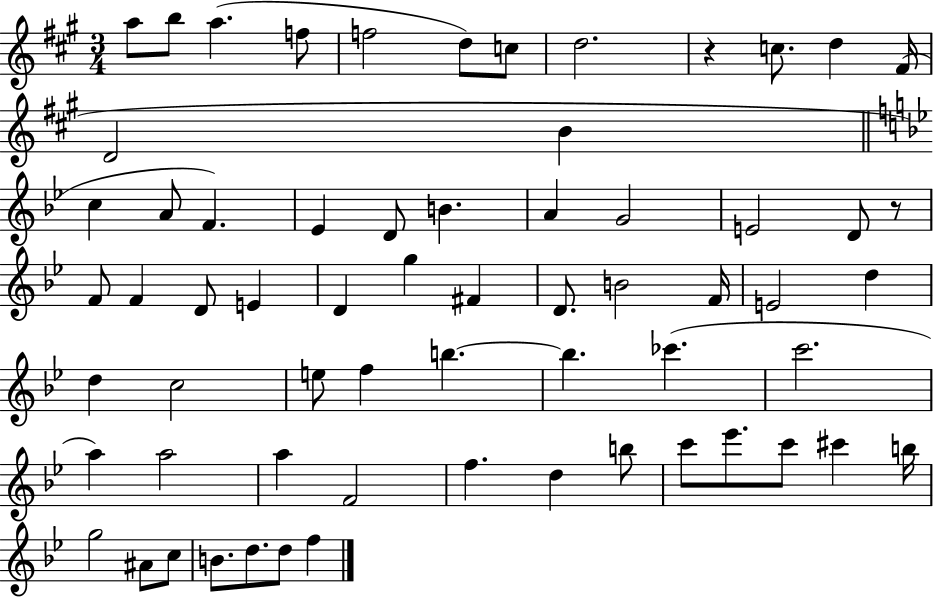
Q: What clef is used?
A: treble